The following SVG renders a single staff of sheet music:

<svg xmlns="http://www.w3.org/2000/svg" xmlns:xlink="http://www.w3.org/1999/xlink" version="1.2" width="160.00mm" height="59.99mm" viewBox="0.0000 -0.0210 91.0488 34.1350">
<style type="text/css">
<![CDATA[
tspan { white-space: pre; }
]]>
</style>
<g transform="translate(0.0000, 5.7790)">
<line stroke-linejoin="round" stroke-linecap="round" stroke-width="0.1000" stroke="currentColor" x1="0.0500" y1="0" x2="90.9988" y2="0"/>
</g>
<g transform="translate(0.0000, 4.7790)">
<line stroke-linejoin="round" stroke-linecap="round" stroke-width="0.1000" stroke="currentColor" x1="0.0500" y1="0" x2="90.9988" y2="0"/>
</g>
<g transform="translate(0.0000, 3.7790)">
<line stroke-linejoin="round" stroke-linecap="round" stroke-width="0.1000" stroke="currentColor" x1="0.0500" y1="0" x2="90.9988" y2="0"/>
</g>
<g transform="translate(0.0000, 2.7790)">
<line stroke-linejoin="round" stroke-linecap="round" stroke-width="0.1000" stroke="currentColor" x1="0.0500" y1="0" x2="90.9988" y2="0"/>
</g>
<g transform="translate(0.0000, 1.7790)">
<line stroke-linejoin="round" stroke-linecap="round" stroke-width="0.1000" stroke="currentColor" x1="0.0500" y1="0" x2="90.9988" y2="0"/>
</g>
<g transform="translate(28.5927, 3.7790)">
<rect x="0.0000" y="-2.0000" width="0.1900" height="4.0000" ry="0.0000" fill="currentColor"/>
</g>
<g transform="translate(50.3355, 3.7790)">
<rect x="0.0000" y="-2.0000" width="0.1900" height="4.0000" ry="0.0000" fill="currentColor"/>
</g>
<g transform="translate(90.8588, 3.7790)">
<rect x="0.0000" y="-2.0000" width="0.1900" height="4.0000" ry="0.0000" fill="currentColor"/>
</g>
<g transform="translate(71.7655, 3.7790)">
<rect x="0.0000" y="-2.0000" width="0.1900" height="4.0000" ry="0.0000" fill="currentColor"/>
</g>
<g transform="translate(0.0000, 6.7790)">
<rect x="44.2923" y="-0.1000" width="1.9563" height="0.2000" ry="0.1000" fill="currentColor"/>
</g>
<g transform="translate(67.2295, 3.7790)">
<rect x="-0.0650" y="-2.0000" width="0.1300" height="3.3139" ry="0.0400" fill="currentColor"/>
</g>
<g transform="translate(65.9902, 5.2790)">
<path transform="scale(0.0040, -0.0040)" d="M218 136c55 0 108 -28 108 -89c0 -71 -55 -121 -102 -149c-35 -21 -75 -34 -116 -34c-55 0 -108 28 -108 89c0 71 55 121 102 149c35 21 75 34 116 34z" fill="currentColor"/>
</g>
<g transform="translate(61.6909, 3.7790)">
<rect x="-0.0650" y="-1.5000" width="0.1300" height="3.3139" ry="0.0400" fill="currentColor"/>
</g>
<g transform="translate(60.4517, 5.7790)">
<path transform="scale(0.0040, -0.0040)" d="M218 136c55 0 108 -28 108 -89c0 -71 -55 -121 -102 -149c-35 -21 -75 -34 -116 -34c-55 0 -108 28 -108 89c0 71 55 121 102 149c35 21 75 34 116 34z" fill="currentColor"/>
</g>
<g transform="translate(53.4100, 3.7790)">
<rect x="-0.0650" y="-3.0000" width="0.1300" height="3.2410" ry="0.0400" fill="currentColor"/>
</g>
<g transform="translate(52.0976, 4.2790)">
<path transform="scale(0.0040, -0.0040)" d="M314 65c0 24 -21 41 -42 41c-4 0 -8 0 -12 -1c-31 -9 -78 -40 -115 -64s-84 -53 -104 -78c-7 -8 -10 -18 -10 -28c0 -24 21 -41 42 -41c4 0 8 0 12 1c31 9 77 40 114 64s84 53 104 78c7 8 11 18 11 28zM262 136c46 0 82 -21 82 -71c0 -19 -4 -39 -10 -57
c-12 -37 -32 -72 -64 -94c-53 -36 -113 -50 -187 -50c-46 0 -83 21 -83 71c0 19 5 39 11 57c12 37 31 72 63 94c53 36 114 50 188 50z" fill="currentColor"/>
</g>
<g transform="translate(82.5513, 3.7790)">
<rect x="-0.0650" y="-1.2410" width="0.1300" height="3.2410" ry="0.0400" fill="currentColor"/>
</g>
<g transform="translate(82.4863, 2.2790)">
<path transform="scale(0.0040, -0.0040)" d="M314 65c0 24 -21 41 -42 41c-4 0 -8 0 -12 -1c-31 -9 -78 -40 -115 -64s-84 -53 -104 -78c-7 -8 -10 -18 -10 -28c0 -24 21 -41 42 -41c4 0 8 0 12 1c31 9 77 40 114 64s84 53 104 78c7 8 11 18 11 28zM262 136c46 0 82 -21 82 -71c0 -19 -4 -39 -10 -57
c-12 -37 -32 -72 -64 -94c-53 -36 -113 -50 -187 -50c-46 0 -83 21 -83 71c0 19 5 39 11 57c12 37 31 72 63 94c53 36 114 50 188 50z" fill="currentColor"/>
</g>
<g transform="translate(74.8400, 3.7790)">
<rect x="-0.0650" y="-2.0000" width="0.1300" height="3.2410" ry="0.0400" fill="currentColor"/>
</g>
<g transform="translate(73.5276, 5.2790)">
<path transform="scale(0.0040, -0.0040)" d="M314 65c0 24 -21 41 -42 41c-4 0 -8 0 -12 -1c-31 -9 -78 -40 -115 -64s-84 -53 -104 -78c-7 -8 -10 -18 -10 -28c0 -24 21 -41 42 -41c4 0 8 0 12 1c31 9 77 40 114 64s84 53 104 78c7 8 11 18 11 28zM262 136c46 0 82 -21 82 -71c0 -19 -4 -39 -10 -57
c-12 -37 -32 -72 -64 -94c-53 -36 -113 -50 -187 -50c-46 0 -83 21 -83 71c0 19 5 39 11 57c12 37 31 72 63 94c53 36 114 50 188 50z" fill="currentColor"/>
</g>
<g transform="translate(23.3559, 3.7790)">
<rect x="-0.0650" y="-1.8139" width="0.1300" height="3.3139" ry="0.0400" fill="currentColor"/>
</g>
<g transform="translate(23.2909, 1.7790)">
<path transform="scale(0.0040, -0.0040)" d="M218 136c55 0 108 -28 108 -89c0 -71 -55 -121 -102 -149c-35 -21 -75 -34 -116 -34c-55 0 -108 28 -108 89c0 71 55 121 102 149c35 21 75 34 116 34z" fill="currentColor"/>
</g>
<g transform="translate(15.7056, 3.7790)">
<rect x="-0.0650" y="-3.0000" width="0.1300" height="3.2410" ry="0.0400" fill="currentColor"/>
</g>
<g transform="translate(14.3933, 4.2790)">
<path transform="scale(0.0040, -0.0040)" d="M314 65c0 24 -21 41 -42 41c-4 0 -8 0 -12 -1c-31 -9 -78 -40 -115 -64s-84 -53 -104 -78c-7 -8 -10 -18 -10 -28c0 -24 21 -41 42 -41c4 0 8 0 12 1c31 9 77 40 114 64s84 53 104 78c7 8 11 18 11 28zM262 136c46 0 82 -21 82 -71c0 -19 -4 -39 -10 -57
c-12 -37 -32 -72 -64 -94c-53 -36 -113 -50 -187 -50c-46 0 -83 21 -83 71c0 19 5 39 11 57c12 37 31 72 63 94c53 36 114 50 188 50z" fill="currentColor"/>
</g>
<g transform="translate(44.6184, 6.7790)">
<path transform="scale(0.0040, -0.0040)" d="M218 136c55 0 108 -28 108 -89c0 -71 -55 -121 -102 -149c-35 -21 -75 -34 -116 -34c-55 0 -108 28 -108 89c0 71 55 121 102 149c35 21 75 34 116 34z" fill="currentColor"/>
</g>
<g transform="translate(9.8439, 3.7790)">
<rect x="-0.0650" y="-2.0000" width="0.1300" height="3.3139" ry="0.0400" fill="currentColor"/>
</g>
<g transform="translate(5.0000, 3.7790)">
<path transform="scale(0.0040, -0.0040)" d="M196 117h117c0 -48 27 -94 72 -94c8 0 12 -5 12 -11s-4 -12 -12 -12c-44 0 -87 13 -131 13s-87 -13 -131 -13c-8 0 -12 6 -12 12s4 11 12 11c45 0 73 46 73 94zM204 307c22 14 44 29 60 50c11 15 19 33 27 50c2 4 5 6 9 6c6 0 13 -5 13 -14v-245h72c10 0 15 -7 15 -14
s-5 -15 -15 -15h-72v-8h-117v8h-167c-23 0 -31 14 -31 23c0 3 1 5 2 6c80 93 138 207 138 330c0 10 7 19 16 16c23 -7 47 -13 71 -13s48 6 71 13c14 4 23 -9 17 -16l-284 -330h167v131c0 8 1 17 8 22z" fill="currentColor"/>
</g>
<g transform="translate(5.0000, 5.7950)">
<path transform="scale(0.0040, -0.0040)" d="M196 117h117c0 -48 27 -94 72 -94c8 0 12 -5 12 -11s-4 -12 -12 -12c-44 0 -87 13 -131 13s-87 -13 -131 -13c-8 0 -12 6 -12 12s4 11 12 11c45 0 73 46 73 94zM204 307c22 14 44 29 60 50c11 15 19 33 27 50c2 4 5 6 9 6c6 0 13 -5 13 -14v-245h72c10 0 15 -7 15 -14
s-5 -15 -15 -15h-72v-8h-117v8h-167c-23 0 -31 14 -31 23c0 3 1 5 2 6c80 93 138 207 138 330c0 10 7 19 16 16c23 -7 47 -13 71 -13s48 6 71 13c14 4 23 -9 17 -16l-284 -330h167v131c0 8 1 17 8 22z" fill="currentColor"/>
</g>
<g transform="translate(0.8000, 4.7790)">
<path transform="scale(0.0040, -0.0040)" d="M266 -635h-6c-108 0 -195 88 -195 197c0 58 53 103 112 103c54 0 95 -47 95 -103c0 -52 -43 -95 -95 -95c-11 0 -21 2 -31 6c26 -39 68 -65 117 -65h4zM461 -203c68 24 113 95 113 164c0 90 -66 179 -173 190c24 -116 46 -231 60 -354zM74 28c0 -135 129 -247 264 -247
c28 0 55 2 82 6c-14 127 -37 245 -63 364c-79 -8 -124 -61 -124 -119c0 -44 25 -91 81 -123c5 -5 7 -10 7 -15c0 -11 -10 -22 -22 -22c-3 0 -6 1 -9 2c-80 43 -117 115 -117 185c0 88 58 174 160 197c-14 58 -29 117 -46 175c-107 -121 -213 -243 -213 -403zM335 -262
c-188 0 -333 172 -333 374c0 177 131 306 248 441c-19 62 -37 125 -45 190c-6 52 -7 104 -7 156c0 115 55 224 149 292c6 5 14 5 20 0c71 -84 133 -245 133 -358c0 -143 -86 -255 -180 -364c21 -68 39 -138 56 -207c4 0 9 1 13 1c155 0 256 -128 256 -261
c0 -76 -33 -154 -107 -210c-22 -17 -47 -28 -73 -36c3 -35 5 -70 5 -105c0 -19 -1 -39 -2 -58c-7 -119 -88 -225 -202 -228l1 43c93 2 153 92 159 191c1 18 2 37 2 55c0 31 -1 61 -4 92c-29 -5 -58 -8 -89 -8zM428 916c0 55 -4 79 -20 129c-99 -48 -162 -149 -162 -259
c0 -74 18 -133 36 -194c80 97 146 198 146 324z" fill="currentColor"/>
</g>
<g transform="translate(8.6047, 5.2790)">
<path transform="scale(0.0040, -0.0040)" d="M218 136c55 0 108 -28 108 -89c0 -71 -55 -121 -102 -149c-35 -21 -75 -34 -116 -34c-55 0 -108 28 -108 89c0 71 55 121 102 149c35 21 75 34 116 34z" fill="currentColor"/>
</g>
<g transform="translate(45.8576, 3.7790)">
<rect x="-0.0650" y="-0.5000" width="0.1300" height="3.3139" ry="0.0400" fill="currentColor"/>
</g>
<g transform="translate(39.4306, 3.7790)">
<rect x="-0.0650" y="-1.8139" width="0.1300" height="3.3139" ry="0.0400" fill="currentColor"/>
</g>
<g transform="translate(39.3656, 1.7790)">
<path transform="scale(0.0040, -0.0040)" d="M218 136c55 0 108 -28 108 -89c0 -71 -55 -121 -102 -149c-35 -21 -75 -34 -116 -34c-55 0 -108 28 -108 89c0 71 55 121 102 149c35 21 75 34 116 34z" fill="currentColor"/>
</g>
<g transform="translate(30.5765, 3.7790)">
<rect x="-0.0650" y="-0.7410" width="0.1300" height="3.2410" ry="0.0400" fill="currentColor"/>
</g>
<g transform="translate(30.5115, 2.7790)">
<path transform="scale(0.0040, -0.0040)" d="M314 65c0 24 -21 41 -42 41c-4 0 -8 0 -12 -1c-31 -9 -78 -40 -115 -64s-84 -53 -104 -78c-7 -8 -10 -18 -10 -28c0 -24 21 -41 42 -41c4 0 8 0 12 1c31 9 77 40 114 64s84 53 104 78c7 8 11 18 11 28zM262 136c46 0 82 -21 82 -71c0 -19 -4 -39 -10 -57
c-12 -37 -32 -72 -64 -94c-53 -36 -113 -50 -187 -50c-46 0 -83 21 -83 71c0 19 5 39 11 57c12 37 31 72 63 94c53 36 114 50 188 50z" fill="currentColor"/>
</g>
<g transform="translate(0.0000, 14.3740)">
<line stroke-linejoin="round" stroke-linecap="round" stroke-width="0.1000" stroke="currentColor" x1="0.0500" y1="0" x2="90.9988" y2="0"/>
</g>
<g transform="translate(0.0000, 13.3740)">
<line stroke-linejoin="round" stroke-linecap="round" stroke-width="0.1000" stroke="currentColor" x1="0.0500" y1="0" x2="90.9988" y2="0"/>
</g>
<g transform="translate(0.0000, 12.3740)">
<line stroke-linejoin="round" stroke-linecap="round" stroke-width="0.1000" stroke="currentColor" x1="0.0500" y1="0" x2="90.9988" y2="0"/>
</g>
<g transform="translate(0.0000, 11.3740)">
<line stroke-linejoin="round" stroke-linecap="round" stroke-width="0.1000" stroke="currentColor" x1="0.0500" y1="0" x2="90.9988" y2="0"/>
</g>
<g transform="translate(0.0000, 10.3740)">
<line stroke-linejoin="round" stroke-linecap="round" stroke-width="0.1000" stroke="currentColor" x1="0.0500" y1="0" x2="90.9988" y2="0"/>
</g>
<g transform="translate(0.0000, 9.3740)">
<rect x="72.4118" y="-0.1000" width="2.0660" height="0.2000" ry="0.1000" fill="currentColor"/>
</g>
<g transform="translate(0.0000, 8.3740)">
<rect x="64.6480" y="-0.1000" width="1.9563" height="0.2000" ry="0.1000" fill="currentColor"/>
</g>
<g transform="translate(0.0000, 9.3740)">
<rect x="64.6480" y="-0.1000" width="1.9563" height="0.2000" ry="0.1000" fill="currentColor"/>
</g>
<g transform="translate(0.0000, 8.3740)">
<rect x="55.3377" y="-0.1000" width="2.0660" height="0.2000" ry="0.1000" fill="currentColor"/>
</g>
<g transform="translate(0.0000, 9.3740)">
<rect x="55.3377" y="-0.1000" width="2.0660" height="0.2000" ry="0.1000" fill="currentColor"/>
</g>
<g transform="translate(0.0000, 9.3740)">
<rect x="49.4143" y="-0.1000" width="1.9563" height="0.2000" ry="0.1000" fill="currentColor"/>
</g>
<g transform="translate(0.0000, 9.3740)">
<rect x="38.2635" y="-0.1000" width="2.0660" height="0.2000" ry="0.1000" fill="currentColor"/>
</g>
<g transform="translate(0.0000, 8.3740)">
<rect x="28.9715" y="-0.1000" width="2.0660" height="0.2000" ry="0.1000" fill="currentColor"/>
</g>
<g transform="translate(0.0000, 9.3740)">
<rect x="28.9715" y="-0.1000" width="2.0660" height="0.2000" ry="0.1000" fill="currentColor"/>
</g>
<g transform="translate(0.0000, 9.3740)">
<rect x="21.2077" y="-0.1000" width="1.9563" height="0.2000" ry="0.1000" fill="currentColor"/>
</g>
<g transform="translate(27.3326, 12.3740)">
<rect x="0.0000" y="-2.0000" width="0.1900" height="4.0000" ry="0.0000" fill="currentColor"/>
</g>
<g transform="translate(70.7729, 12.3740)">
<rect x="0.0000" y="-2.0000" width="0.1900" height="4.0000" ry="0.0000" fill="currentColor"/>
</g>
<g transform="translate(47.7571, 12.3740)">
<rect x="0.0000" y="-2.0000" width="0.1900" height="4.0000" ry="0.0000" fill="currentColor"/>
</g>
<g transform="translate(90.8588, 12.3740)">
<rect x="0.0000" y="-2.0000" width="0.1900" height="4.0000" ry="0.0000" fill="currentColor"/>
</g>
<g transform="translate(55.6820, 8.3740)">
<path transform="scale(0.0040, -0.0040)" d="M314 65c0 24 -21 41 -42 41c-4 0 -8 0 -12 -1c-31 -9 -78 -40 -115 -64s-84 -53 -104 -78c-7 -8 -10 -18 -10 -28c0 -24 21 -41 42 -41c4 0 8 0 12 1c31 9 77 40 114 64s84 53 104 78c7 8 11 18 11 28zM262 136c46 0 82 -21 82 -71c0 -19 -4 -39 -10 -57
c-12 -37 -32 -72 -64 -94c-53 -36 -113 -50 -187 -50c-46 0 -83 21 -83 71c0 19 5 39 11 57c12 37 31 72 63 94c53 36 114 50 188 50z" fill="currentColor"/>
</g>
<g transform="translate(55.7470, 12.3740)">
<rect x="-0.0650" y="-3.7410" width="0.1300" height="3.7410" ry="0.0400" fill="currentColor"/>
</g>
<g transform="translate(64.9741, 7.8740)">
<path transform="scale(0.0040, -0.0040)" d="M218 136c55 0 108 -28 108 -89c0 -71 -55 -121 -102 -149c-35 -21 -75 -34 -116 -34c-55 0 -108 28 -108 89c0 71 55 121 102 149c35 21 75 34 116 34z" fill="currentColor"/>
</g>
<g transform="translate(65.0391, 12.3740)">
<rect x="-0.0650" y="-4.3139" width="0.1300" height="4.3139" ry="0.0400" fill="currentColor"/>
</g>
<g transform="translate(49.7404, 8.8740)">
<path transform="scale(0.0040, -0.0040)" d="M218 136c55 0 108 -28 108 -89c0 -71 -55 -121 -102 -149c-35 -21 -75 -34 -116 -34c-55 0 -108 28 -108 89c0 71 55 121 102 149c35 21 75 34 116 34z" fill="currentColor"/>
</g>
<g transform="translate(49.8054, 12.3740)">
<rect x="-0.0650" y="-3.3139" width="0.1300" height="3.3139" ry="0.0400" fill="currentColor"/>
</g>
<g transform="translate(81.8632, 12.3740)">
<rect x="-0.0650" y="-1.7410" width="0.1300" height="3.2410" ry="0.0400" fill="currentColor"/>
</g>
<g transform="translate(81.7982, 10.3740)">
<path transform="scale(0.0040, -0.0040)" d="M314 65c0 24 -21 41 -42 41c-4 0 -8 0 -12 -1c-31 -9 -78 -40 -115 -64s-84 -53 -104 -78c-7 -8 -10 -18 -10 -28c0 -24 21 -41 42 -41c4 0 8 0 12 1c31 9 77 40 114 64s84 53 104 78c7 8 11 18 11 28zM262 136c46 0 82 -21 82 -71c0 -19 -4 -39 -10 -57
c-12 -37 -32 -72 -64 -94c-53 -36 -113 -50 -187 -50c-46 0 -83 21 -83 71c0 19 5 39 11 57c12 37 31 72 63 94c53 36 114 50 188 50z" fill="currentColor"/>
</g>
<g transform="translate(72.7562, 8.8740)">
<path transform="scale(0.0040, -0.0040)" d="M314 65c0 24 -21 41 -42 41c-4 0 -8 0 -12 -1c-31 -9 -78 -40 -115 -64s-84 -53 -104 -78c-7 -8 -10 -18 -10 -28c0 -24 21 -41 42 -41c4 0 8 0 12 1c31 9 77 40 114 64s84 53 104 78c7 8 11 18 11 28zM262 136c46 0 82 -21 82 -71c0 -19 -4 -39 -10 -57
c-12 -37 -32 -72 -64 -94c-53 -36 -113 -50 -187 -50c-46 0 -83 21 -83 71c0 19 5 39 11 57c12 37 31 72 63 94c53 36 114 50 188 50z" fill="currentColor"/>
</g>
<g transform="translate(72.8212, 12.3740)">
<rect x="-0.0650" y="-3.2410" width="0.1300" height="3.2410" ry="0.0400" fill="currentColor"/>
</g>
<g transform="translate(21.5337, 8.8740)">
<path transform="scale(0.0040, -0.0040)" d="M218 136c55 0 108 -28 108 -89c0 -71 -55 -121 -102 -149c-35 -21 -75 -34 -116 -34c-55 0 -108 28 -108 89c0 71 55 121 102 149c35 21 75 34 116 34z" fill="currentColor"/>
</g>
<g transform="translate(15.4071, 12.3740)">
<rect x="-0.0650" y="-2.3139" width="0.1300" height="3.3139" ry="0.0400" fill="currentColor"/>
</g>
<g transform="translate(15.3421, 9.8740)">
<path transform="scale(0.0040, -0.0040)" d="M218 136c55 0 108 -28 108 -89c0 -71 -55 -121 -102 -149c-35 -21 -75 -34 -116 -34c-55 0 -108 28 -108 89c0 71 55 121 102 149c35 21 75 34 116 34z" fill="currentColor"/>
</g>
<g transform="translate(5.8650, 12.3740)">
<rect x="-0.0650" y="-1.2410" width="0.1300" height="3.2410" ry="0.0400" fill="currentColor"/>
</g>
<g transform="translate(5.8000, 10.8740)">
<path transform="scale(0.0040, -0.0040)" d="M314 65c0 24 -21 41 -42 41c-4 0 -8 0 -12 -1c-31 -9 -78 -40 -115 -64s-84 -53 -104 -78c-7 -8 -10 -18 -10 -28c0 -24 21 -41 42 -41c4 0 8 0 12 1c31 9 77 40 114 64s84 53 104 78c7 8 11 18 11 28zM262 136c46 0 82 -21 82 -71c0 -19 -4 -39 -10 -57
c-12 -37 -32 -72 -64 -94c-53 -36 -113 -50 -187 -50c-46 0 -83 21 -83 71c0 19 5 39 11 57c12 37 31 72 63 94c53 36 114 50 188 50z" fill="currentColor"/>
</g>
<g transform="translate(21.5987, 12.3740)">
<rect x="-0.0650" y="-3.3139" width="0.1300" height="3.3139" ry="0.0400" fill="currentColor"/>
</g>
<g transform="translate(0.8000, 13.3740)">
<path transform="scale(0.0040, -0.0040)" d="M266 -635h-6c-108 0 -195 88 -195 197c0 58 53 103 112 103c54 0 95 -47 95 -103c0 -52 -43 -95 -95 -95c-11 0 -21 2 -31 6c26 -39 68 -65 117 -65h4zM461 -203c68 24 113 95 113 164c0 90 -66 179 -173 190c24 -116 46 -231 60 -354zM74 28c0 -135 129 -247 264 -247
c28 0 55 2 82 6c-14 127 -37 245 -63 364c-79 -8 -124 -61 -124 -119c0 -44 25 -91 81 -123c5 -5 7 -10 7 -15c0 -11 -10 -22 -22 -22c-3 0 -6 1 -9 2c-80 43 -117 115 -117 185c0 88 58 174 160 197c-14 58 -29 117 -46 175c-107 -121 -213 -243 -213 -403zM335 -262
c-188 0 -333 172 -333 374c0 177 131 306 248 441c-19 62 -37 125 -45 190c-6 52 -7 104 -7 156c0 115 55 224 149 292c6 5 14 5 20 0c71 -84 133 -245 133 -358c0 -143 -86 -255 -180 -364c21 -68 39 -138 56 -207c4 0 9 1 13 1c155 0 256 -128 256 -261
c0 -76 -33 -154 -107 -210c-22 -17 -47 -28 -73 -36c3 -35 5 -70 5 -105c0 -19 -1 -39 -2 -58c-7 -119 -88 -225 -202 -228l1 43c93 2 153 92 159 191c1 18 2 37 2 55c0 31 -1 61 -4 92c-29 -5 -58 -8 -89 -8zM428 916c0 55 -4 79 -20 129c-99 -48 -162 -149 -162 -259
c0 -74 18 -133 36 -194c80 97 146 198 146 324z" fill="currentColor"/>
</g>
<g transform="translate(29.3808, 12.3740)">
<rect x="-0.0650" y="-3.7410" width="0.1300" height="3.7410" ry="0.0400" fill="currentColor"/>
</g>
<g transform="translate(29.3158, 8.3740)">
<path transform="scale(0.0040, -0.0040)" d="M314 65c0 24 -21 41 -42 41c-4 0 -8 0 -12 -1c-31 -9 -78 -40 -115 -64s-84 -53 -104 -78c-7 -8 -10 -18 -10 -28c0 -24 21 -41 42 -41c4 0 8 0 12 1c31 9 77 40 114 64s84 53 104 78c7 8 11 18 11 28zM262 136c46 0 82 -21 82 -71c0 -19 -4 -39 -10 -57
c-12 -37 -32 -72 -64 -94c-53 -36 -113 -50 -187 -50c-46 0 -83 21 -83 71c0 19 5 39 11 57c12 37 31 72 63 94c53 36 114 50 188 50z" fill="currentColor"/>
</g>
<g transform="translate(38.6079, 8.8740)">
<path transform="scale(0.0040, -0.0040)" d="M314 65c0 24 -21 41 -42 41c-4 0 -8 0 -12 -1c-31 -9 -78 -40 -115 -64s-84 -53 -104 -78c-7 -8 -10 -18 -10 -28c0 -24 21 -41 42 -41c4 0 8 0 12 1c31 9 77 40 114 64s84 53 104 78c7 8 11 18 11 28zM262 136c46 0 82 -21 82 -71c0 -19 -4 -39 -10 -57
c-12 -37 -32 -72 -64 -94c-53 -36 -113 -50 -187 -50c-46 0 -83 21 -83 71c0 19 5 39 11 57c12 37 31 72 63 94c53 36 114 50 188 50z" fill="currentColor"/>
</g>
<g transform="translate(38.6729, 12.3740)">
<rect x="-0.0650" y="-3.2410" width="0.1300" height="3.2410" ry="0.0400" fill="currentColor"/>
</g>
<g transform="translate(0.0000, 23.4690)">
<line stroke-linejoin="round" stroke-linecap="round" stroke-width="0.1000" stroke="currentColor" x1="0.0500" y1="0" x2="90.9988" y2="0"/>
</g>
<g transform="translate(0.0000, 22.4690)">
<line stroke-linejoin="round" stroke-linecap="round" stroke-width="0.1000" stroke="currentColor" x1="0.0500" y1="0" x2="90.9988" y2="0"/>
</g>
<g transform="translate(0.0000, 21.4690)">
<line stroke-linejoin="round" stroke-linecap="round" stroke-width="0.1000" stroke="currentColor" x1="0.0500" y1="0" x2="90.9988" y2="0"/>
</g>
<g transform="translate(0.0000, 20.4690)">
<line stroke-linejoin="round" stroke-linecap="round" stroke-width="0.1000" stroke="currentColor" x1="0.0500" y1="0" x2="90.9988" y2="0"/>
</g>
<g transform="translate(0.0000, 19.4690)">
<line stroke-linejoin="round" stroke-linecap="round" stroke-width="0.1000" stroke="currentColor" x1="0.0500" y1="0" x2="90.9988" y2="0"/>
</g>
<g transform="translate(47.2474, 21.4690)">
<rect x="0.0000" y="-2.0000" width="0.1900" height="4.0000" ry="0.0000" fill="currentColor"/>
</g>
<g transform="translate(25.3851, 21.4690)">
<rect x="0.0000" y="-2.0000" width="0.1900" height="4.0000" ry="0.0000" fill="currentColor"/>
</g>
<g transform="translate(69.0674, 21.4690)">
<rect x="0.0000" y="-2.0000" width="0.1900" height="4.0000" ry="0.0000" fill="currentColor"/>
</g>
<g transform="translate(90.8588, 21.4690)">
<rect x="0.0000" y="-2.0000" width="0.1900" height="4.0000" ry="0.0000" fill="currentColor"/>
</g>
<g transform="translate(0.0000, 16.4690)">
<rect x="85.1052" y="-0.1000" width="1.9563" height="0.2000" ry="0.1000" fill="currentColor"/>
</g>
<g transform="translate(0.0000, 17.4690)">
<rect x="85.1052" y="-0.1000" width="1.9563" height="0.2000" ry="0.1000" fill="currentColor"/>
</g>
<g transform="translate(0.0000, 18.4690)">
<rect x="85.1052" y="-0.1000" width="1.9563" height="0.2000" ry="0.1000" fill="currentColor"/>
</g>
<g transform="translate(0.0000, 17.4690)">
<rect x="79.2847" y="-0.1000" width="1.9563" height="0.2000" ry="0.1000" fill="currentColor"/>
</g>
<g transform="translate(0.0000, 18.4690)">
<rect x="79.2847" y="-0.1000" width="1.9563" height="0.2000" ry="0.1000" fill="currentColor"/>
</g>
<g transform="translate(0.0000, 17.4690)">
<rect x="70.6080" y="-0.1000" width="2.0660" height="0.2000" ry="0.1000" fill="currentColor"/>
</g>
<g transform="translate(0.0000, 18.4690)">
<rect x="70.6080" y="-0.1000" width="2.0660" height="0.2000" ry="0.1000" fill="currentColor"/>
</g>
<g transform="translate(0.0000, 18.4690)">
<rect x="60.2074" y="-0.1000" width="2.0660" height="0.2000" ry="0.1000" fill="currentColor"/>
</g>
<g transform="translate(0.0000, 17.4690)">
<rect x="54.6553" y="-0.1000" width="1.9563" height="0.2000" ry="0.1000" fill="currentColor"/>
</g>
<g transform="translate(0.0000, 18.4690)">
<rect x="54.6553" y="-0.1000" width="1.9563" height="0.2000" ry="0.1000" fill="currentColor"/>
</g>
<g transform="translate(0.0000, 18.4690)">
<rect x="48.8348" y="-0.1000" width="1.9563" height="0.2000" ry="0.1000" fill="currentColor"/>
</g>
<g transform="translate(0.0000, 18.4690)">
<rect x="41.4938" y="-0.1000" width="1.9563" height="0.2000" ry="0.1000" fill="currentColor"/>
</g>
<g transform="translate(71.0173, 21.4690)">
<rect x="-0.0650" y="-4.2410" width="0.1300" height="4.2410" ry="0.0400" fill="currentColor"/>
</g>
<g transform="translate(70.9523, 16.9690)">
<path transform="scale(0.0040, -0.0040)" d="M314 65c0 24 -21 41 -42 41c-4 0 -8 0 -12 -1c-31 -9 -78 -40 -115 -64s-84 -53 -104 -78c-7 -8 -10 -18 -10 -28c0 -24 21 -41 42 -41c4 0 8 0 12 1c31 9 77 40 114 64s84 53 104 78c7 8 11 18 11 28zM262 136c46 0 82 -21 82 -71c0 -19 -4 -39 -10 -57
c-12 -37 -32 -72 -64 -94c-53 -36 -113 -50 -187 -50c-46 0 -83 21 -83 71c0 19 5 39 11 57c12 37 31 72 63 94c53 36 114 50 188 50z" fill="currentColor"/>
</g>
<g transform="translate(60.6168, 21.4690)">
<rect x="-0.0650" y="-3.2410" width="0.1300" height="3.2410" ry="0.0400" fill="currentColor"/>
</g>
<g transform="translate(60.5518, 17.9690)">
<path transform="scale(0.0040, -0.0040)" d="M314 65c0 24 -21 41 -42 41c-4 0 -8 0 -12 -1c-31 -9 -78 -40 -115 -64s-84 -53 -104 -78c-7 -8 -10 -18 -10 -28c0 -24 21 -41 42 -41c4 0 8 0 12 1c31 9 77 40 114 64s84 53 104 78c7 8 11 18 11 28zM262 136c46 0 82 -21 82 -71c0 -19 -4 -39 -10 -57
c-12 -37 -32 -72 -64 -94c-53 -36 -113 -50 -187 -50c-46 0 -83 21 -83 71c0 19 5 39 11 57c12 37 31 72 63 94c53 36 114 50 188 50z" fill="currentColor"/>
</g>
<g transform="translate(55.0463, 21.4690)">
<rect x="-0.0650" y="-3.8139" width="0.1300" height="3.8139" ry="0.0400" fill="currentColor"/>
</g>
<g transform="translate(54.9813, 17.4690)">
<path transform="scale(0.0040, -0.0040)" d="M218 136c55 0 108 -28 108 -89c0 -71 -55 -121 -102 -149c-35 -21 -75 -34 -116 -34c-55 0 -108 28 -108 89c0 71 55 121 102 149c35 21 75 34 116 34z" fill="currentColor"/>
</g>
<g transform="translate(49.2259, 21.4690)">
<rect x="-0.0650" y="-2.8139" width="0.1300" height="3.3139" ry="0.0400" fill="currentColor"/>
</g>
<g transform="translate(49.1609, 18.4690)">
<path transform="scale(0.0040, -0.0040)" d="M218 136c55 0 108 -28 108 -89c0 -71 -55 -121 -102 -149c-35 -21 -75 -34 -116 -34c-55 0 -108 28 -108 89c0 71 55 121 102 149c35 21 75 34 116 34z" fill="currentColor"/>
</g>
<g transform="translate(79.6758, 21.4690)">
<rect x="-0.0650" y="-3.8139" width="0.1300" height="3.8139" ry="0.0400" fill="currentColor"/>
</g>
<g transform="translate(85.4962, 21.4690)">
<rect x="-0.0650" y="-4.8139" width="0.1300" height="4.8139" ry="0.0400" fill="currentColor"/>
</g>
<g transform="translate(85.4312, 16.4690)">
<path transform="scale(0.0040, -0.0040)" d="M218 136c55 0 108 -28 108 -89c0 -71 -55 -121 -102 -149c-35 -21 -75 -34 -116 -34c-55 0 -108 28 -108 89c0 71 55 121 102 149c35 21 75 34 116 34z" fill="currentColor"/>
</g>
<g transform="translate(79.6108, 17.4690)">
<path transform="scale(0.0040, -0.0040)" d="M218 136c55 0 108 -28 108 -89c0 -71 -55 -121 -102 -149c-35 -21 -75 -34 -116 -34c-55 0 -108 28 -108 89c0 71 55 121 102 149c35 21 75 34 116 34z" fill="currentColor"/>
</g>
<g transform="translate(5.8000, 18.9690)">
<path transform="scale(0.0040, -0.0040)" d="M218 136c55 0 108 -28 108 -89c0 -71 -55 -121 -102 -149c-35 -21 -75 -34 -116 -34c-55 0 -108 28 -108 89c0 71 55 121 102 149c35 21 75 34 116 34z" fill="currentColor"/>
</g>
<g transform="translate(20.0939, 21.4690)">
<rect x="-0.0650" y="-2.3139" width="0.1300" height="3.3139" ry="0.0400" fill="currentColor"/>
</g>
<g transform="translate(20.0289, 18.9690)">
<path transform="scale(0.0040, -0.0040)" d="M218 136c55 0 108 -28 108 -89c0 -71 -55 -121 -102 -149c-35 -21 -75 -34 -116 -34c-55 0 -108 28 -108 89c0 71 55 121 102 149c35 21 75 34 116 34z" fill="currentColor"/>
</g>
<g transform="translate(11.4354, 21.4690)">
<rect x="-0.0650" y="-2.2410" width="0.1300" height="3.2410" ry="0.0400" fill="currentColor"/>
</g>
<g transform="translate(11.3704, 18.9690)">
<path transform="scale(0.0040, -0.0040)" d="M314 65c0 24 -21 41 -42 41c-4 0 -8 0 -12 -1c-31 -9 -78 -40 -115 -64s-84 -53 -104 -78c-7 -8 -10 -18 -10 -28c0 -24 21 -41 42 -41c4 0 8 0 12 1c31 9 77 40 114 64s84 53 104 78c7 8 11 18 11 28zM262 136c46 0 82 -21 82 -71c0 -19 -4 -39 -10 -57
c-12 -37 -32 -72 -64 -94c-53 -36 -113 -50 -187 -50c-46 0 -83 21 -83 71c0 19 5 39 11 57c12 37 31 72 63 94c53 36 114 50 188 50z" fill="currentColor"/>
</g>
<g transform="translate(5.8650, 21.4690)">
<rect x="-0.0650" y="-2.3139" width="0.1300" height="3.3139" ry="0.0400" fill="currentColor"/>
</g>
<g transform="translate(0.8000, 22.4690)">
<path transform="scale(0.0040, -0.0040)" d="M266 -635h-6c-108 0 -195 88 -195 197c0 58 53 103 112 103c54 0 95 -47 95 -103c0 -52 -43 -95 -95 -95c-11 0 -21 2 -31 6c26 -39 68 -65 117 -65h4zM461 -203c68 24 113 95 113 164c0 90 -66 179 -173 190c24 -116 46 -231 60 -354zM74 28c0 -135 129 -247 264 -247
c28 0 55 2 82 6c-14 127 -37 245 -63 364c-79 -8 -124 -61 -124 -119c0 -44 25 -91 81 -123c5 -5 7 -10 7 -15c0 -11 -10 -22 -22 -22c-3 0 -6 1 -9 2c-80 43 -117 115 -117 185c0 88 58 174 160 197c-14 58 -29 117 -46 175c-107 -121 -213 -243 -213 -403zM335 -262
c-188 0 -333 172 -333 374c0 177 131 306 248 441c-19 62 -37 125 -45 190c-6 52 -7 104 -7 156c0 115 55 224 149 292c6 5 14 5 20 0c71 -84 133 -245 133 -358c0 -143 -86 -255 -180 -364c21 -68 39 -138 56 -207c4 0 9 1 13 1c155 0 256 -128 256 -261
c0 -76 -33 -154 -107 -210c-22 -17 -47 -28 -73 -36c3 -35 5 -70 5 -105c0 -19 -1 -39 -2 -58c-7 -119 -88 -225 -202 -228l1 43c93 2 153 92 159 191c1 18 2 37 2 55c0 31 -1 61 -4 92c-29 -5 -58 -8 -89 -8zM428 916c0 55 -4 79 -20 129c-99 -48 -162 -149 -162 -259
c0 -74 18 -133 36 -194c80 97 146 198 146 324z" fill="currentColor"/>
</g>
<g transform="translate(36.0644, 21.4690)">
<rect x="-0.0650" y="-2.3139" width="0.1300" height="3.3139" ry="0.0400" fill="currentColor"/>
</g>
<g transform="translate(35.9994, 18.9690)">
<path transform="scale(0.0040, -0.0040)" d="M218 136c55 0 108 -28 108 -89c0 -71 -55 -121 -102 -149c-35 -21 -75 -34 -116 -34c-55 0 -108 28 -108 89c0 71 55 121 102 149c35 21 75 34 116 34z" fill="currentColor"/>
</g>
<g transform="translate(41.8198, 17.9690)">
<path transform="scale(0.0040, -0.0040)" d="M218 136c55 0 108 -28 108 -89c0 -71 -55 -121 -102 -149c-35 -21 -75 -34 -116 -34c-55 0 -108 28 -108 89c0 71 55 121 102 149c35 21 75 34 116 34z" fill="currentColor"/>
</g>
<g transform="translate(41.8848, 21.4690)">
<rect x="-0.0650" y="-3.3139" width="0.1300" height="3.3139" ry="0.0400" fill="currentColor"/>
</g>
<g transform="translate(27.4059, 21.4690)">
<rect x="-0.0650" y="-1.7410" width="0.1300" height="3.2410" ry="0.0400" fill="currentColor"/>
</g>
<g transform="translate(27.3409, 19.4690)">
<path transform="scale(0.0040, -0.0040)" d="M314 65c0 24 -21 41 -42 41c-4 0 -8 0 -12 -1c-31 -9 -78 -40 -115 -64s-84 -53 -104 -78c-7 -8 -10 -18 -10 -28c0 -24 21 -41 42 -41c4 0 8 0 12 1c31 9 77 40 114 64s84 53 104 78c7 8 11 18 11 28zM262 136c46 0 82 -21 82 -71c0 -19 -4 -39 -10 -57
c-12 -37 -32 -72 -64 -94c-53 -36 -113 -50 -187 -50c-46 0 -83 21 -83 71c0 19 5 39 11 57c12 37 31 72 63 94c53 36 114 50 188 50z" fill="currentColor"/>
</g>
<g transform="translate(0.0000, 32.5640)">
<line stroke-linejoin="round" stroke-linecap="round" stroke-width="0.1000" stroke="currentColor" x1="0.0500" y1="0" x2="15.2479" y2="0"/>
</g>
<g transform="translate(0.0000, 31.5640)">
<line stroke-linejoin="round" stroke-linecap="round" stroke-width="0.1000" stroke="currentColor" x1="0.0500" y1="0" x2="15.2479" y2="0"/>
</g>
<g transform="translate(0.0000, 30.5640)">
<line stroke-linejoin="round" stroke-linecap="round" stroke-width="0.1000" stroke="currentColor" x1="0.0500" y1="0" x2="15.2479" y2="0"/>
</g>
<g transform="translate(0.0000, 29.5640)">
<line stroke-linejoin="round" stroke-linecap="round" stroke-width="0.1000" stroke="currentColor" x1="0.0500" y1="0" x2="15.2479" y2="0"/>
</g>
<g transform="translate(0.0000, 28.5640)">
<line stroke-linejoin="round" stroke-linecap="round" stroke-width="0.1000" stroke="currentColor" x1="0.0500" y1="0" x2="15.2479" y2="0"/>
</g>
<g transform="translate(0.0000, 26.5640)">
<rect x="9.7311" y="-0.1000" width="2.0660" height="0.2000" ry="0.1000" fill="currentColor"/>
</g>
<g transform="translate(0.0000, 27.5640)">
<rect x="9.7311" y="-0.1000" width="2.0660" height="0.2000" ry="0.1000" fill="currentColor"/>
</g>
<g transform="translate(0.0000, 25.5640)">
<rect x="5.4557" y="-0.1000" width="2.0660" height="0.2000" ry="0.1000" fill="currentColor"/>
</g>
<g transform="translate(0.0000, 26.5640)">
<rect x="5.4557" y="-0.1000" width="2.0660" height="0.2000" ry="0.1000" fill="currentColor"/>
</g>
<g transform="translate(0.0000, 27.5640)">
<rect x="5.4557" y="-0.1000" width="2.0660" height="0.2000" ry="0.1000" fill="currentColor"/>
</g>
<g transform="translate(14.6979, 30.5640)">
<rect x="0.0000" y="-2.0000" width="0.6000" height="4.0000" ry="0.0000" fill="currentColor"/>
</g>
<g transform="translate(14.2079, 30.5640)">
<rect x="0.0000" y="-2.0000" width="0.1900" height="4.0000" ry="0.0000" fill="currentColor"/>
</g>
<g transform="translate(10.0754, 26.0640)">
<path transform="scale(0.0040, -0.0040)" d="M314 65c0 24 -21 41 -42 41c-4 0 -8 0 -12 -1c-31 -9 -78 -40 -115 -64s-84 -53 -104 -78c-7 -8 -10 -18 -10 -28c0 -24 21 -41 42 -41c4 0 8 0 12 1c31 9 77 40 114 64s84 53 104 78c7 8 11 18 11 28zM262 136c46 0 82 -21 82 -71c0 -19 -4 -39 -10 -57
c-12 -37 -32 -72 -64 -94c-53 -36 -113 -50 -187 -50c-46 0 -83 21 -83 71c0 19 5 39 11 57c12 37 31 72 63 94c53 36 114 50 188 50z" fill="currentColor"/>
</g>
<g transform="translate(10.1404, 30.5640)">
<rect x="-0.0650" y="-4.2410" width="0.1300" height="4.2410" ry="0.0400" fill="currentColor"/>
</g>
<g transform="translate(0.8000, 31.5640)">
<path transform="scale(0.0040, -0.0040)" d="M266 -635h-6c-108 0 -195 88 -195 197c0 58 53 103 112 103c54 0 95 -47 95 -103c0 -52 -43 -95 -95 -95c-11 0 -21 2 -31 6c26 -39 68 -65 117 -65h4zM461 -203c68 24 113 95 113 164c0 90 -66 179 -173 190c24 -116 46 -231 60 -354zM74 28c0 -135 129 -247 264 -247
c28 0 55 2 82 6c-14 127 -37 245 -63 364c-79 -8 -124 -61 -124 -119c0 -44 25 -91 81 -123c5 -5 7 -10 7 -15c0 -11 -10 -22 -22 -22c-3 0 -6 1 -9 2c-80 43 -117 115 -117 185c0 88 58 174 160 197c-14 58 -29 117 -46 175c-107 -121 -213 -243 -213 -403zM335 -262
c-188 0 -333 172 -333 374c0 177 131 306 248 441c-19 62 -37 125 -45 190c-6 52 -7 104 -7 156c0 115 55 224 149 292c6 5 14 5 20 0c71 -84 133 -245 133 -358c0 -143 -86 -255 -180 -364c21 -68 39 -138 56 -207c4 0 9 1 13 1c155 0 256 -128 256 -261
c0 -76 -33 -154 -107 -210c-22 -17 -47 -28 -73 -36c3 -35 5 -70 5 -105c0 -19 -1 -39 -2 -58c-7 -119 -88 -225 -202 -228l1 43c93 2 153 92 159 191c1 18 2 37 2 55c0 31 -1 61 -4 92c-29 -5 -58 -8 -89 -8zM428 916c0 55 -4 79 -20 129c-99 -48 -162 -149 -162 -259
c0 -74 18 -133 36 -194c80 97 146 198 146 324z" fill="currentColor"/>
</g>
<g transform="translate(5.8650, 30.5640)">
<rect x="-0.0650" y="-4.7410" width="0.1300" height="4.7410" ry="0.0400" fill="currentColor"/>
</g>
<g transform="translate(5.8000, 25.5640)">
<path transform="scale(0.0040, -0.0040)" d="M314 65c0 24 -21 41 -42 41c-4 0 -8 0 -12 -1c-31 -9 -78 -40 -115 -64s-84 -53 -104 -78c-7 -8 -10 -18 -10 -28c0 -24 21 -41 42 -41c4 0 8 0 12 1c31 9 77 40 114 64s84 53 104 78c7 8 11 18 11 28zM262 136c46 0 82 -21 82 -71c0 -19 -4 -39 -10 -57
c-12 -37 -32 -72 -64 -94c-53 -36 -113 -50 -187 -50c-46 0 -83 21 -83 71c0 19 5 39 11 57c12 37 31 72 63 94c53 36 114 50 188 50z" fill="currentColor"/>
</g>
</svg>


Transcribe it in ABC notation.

X:1
T:
M:4/4
L:1/8
K:C
F2 A4 f2 | d4 f2 C2 | A4 E2 F2 | F4 e4 |
e4 g2 b2 | c'4 b4 | b2 c'4 d'2 | b4 f4 |
g2 g4 g2 | f4 g2 b2 | a2 c'2 b4 | d'4 c'2 e'2 |
e'4 d'4 |]